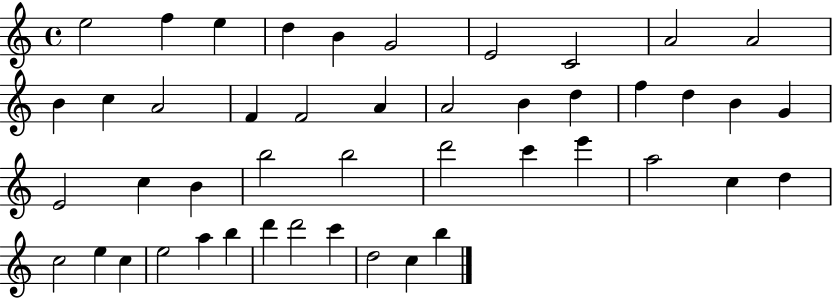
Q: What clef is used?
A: treble